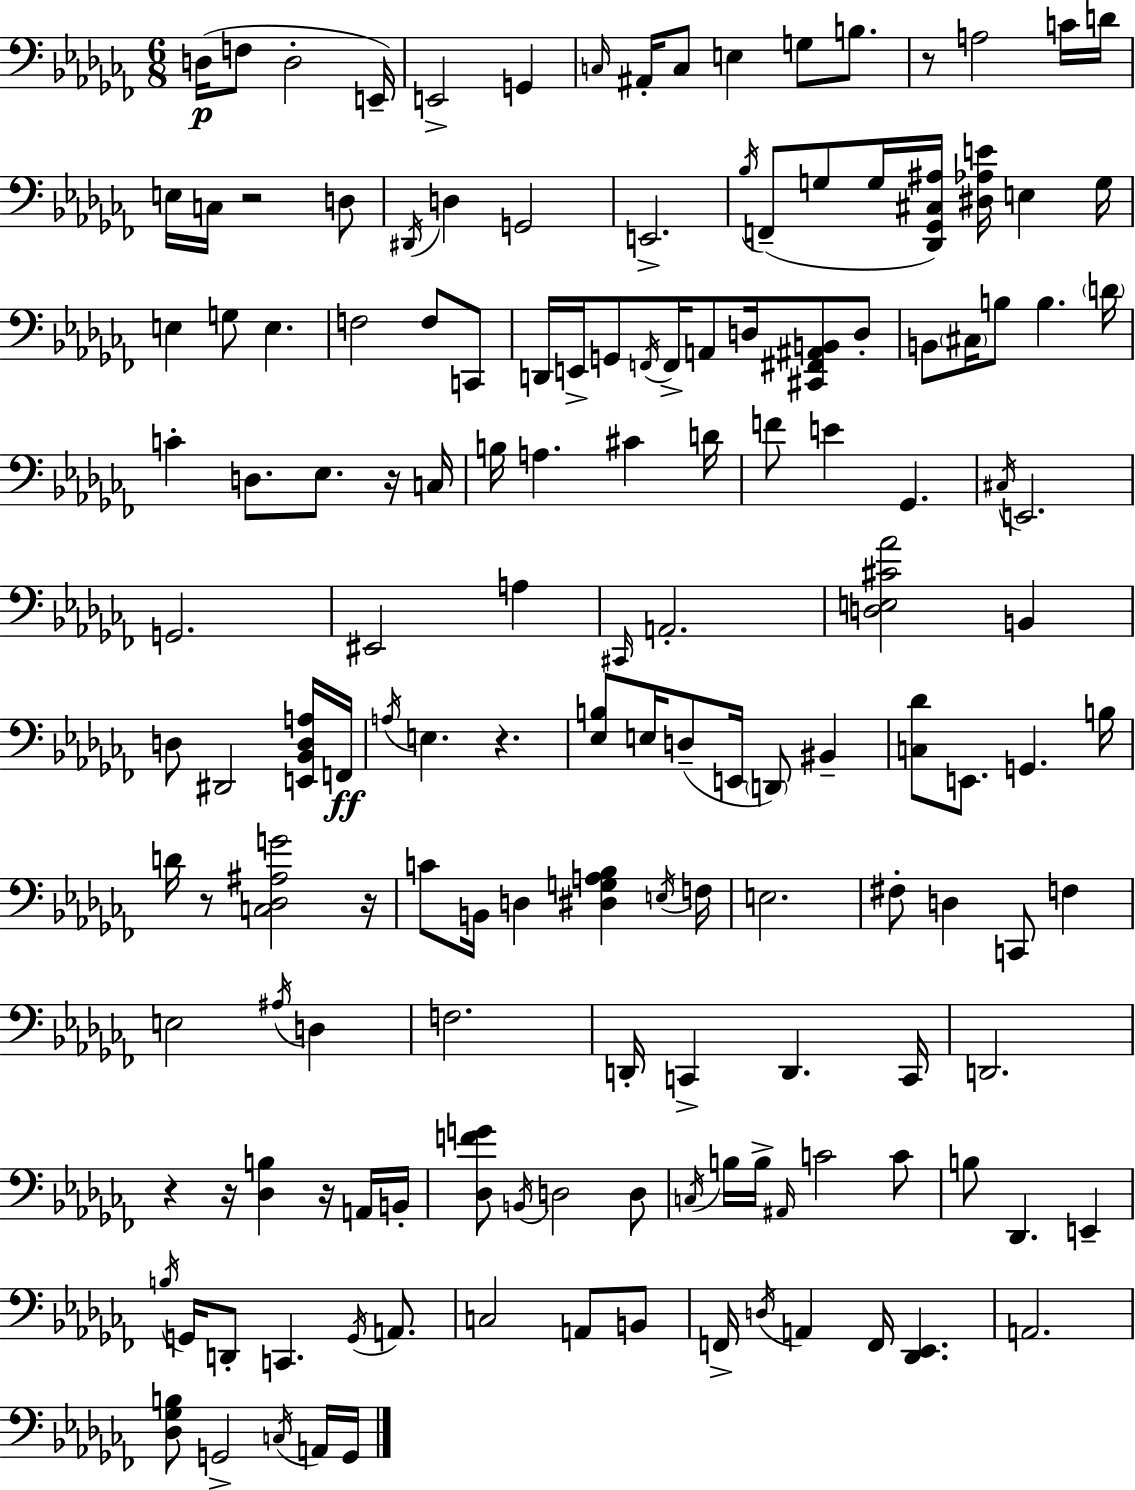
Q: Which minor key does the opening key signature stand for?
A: Ab minor